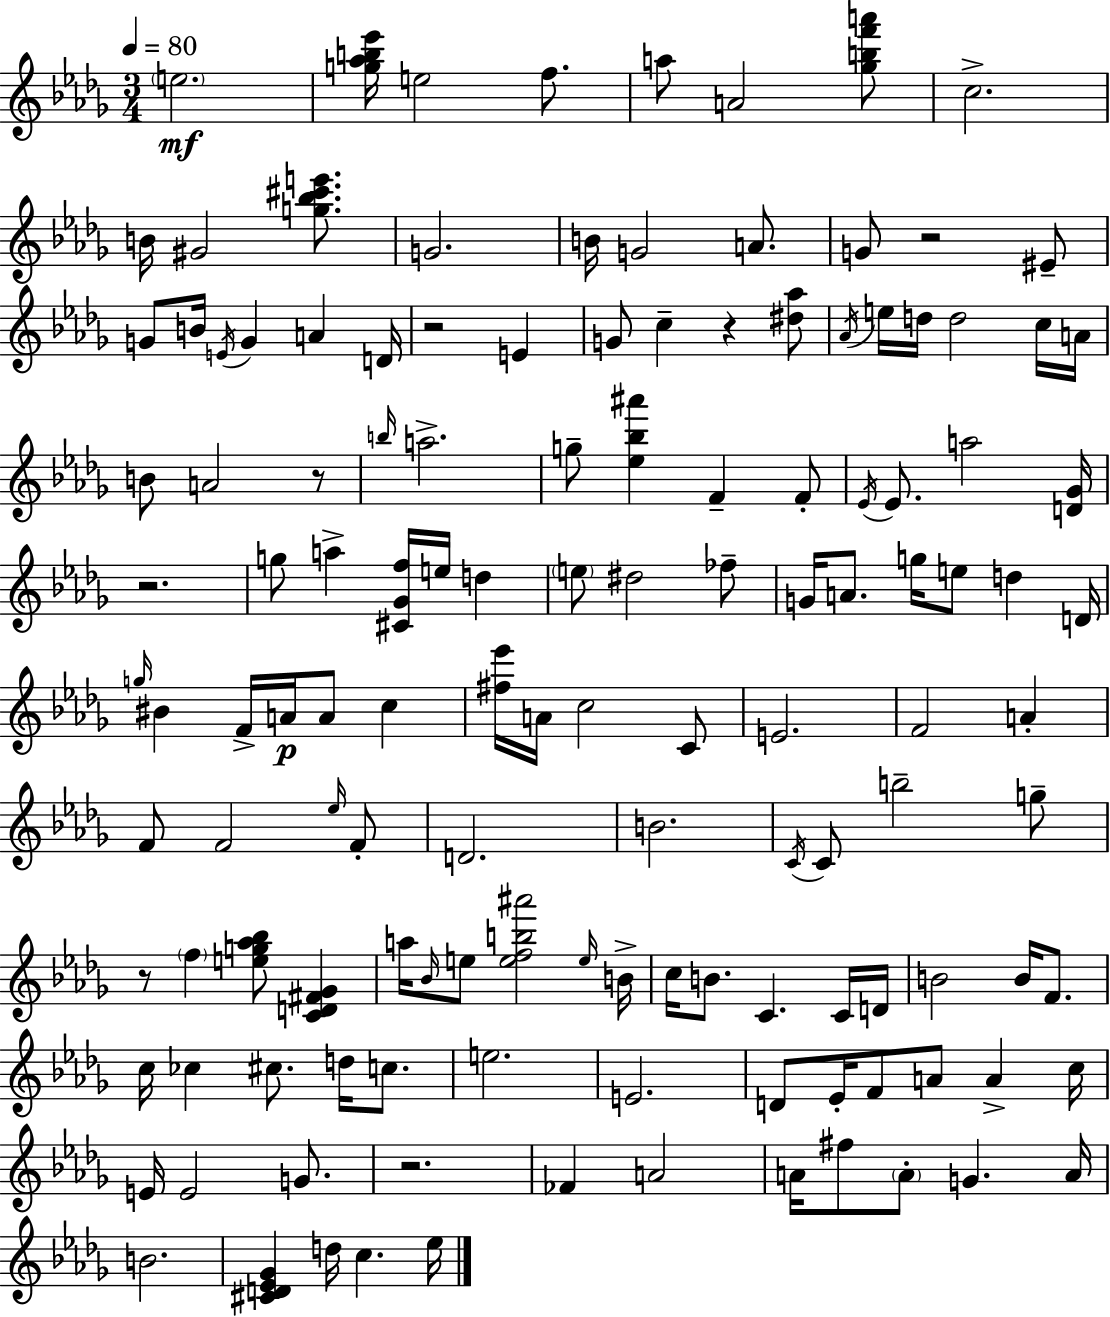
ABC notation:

X:1
T:
M:3/4
L:1/8
Q:1/4=80
K:Bbm
!mf!=e6 | [=ga=be']/2 =e4 f3/2 | =a =A4 [g=bf'=a'] | !accent!c6 |
=B/2 ^G4 [=g_b^c'=e']3/2 | =G6 | =B/2 =G4 =A3/2 | =G z4 !tenuto!^E |
=G =B/2 {/=E/2} =G2 =A2 =D/2 | z4 =E2 | =G !tenuto!c2 z2 [^da] | {/A/2} =e/2 =d/2 =d4 c/2 =A/2 |
=B =A4 z | {=b/2} !accent!=a6 | !tenuto!=g [eb^a']2 !tenuto!F2 .F | {/E/2} E3/2 =a4 [=DG]/2 |
z6 | =g !accent!=a2 [^C_Gf]/2 =e/2 =d2 | =e ^d4 !tenuto!_f | =G/2 =A3/2 =g/2 =e =d2 =D/2 |
{=g/2} ^B2 !accent!F/2 !p!=A/2 =A c2 | [^fe']/2 =A/2 c4 C | =E6 | F4 .=A2 |
F F4 {e/2} .F | =D6 | =B6 | {/C/2} C !tenuto!=b4 !tenuto!=g |
z f2 [=e=gab] [C=D^F_G]2 | =a/2 {B/2} =e [=ef=b^a']4 {=e/2} !accent!=B/2 | c/2 =B3/2 C3 C/2 =D/2 | =B4 =B/2 F3/2 |
c/2 _c2 ^c3/2 =d/2 =c3/2 | =e6 | =E6 | =D .E/2 F =A !accent!=A2 c/2 |
=E/2 =E4 =G3/2 | z6 | _F2 =A4 | =A/2 ^f .=A =G3 =A/2 |
=B6 | [^C=DEG]2 =d/2 =c3 e/2 |]